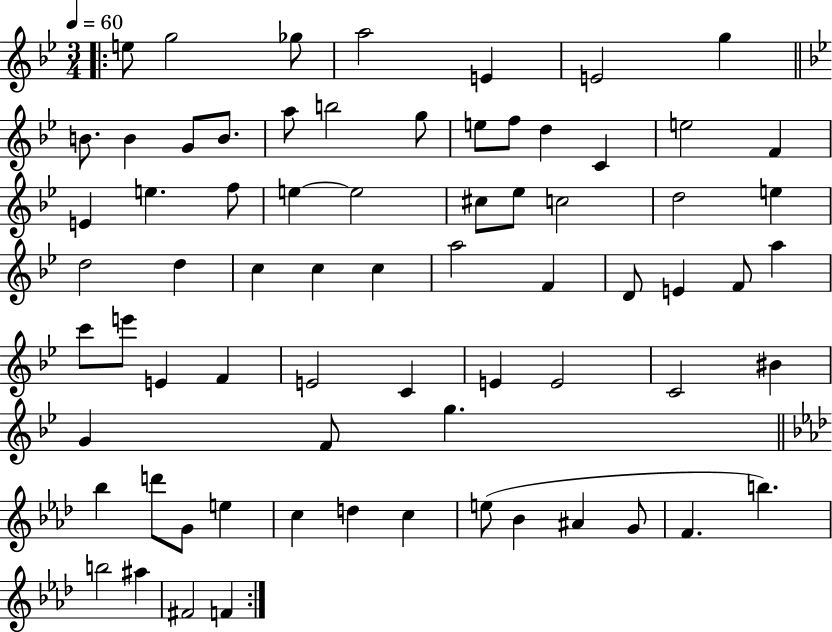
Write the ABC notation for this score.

X:1
T:
M:3/4
L:1/8
Q:1/4=60
K:Bb
|: =e g4 _g | a4 =E2 | =E4 g2 ||
K:Bb
=B3/2 =B2 G =B3/2 | a =b4 g | =e f d2 C2 | =e4 F2 |
=E2 =e3 f | =e2- =e4 | ^c e =c4 | d4 =e2 |
d4 d2 | c2 c2 c2 | a4 F2 | D =E2 F a2 |
c' =e' =E2 F2 | =E4 C2 | =E2 =E4 | C4 ^B2 |
G2 F g3 ||
K:Fm
b2 =d' G =e2 | c2 =d2 c2 | (=e B2 ^A2 G | F3 =b3) |
=b4 ^a2 | ^F4 =F2 :|